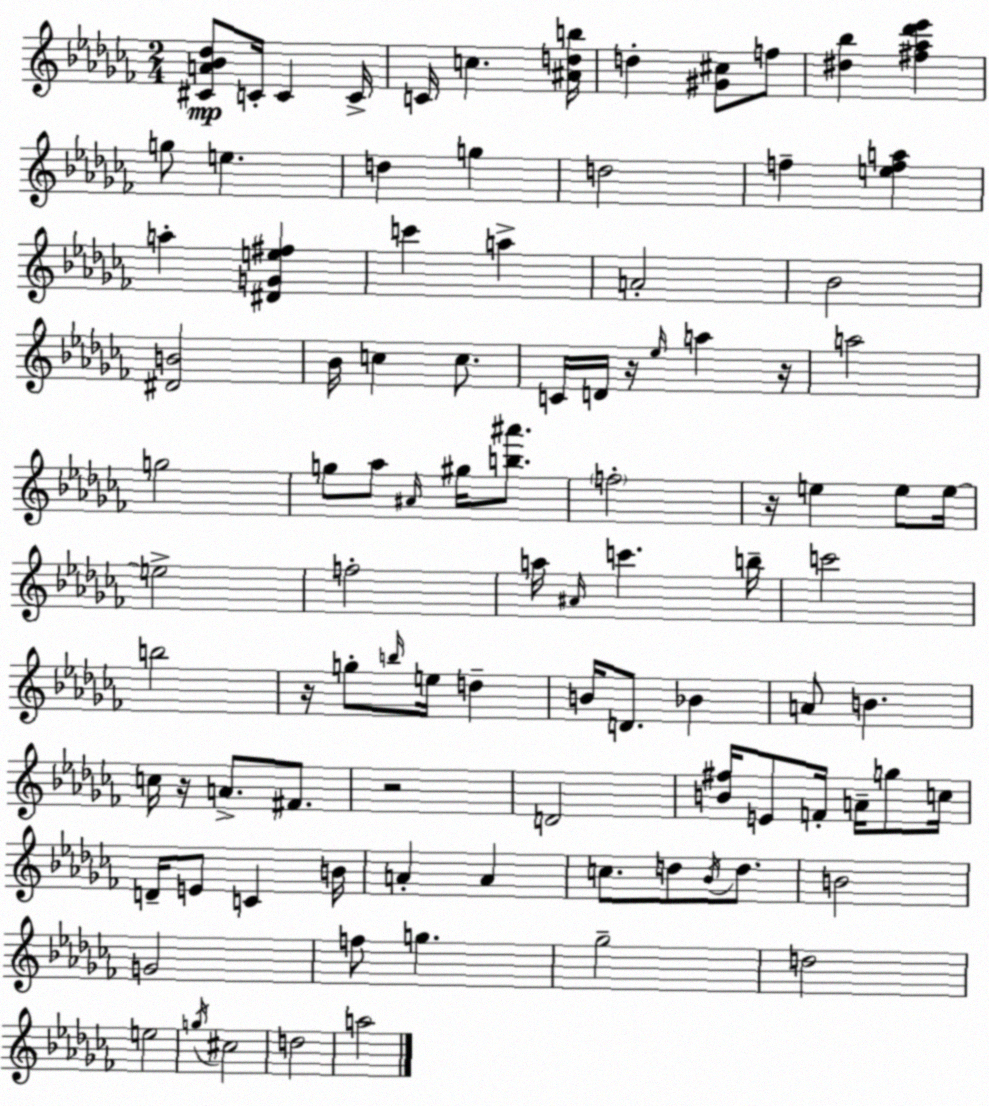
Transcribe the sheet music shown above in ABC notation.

X:1
T:
M:2/4
L:1/8
K:Abm
!mp![^C=ABd] .=C/2 =C2 !accent!=C/2 | =C/2 =c3 [^A=d=b]/2 | .=d2 [^G^c] =f | [^db]2 [^fa_d'e']2 |
=g =e3 | =d2 =g2 | =d4 | !tenuto!=f2 [=e=f=a]2 |
.=a2 [^D=G=e^f]2 | =c'2 !accent!=a2 | .=A4 | B4 |
[^D=B]4 | B/2 =c2 =c3/2 | =C/2 =D/2 z/2 {e/2} =a2 z/2 | =a4 |
=g4 | =g a {^A/2} ^g/2 [=b^a']3/2 | .=f4 | z/2 =e2 =e =e/2- |
!accent!=e4 | .=f4 | =a/2 {^A/2} =c'3 !tenuto!=b/2 | =c'4 |
=b4 | z/2 .=g {=b/2} =e/2 !tenuto!=d2 | =B/2 =D3/2 _B2 | =A =B3 |
=c/2 z/2 !accent!=A3/2 ^F3/2 | z4 | =D4 | [=B^f]/2 =E .=F/2 !tenuto!=A/2 =g =c/2 |
!tenuto!=D/2 =E =C2 =B/2 | .=A2 =A2 | =c3/2 =d {/B/2} =d3/2 | =B4 |
=G4 | =f =g3 | !tenuto!g4 | =d4 |
=e4 | {/=g/2} ^c4 | =d4 | =a4 |]